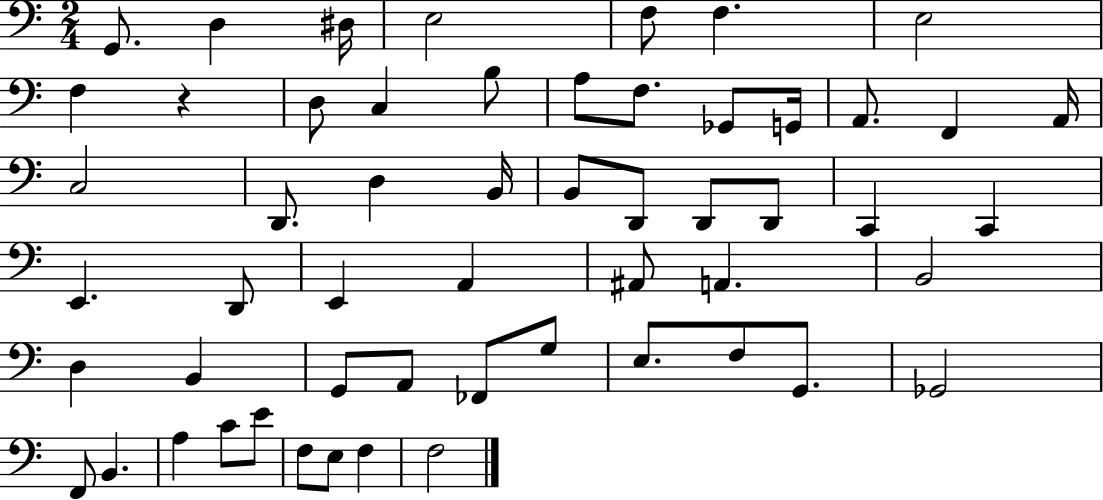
X:1
T:
M:2/4
L:1/8
K:C clef=bass
G,,3/2 D,2 ^D,/2 | E,4 | F, F,3 | E,4 |
F,2 z2 | D, C,2 B, | A, F,3/2 _G,, =G,,/2 | A,,3/2 F,,2 A,,/2 |
C,4 | D,,3/2 D,2 B,,/2 | B,, D,, D,, D,, | C,,2 C,,2 |
E,,3 D,, | E,,2 A,,2 | ^A,, =A,,3 | B,,4 |
D,2 B,,2 | G,, A,, _F,, G, | E,3/2 F, G,,3/2 | _G,,4 |
F,, B,,3 | A,2 C E | F, E, F,2 | F,4 |]